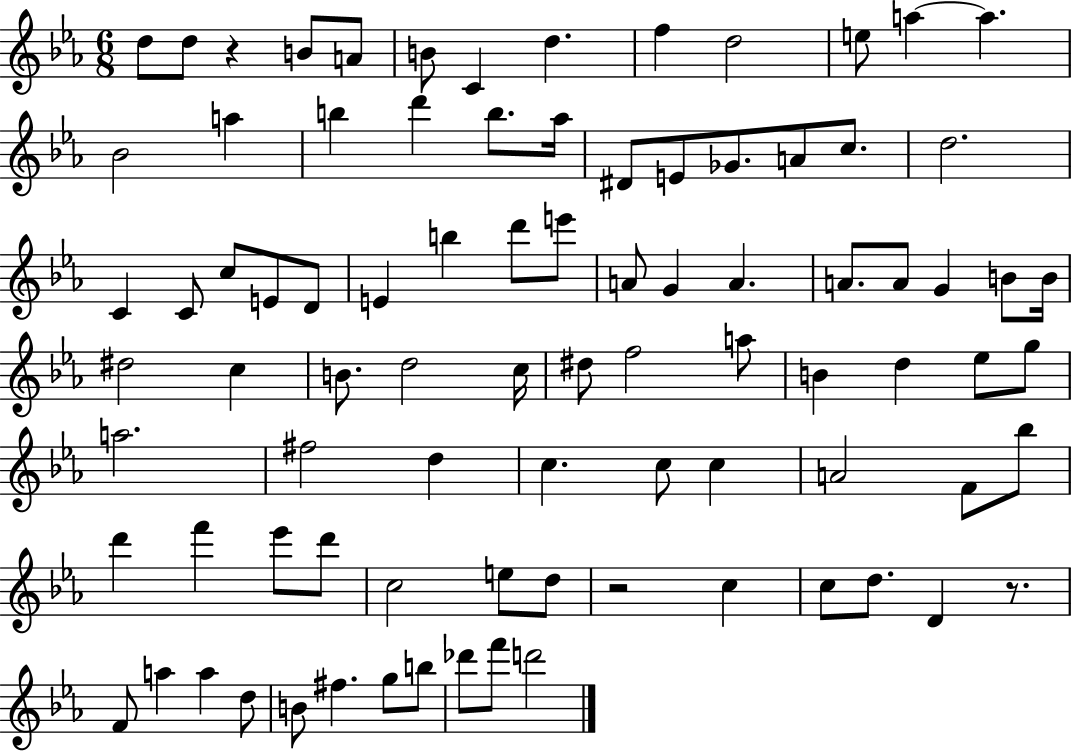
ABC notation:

X:1
T:
M:6/8
L:1/8
K:Eb
d d z2 =B =A | =B C2 d3 | f2 d4 | =e =a2- =a3 |
B4 =a2 | =b2 d'2 =b3/2 a/2 | ^D =E _G3/2 =A c3/2 | d6 |
C2 C c =E D | =E2 =b2 d' =e' | =A G2 =A3 | =A3/2 =A G2 =B =B/2 |
^d4 c2 | =B3/2 d4 c/2 | ^d f4 =a | =B2 d2 e g |
=a6 | ^f4 d2 | c3 c c2 | =A4 F b |
d'2 f'2 e' d' | c4 =e d | z4 c2 | c d3/2 D2 z3/2 |
F =a2 =a2 d | =B ^f3 g =b | _d' f' =d'4 |]